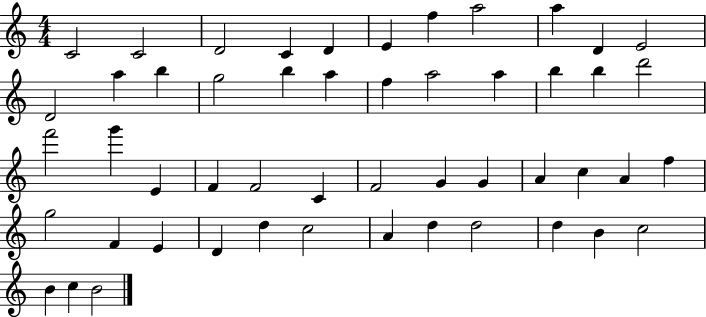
X:1
T:
M:4/4
L:1/8
K:C
C4 C4 | D4 C2 D2 | E2 f2 a4 | a2 D2 E4 |
D4 a2 b2 | g4 b2 a2 | f2 a4 a2 | b2 b2 d'4 |
f'4 g'2 E2 | F2 F4 C2 | F4 G2 G2 | A2 c2 A2 f2 |
g4 F2 E2 | D2 d2 c4 | A2 d2 d4 | d2 B2 c4 |
B2 c2 B4 |]